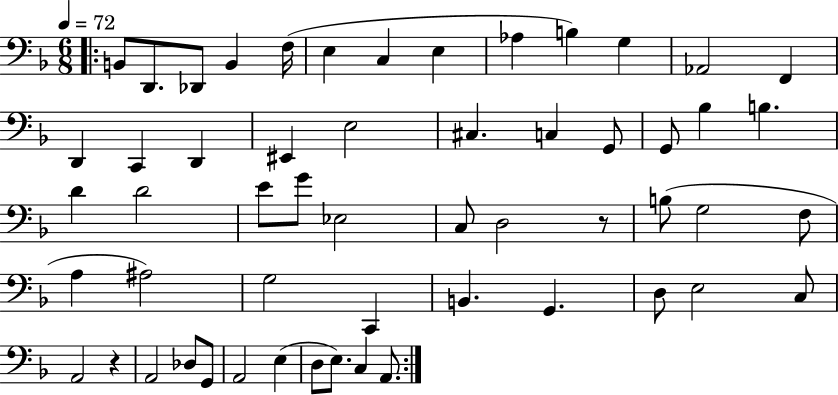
{
  \clef bass
  \numericTimeSignature
  \time 6/8
  \key f \major
  \tempo 4 = 72
  \repeat volta 2 { \bar ".|:" b,8 d,8. des,8 b,4 f16( | e4 c4 e4 | aes4 b4) g4 | aes,2 f,4 | \break d,4 c,4 d,4 | eis,4 e2 | cis4. c4 g,8 | g,8 bes4 b4. | \break d'4 d'2 | e'8 g'8 ees2 | c8 d2 r8 | b8( g2 f8 | \break a4 ais2) | g2 c,4 | b,4. g,4. | d8 e2 c8 | \break a,2 r4 | a,2 des8 g,8 | a,2 e4( | d8 e8.) c4 a,8. | \break }
}